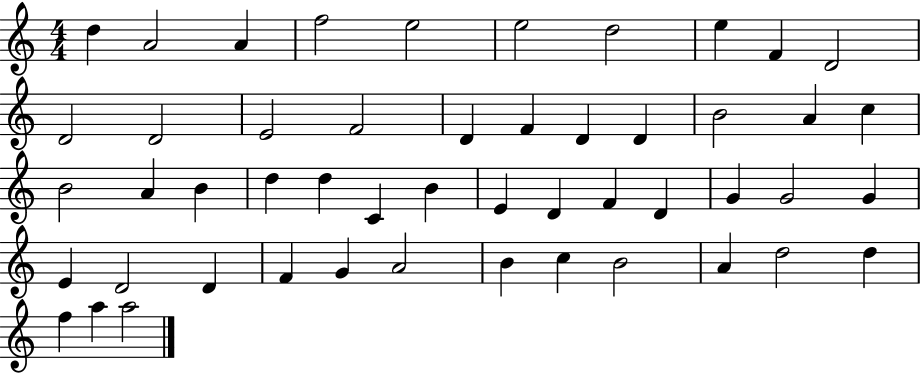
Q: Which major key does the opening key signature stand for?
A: C major